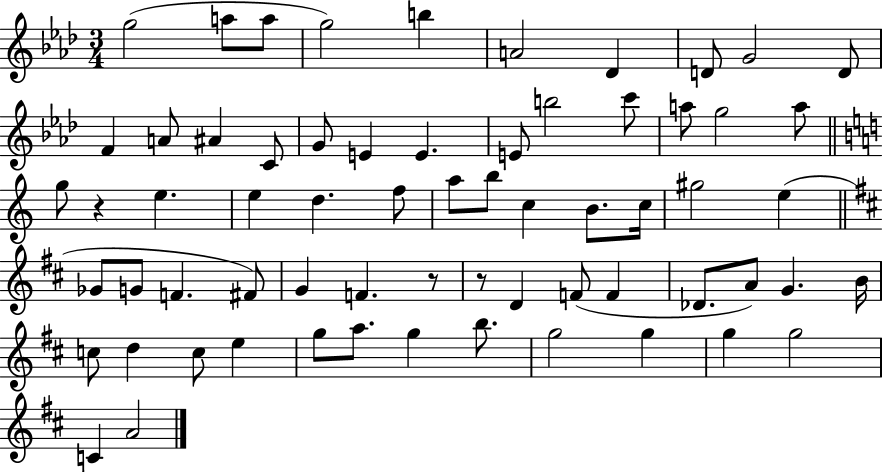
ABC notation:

X:1
T:
M:3/4
L:1/8
K:Ab
(g4 =a =a | g4) =b2 | =A4 D2 | =D G4 =D |
F2 =A ^A2 C | G =E2 =E3 | =E =b4 c' | =a g4 =a ||
K:Am
g z2 e3 | e2 d3 f | a b c2 B3/2 c/2 | ^g4 (e2 ||
K:Bm
_G =G =F3 ^F) | G2 =F3 z | z D2 (=F =F2 | _D3/2 A) G3 B/2 |
=c d2 =c e2 | g a3/2 g2 b3/2 | g4 g2 | g2 g4 |
=C2 A4 |]